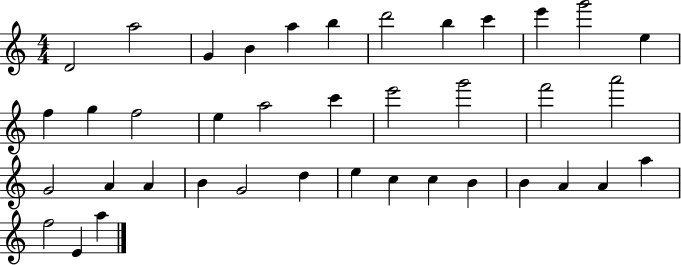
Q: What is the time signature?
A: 4/4